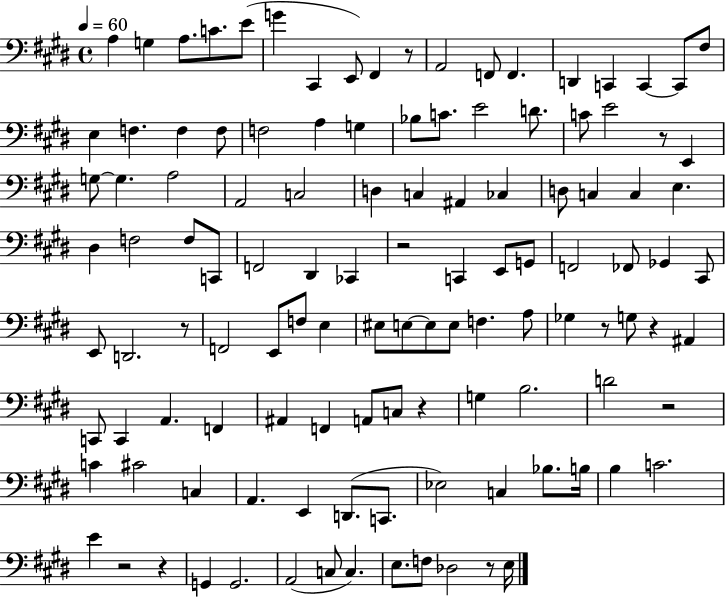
{
  \clef bass
  \time 4/4
  \defaultTimeSignature
  \key e \major
  \tempo 4 = 60
  a4 g4 a8. c'8. e'8( | g'4 cis,4 e,8) fis,4 r8 | a,2 f,8 f,4. | d,4 c,4 c,4~ c,8 fis8 | \break e4 f4. f4 f8 | f2 a4 g4 | bes8 c'8. e'2 d'8. | c'8 e'2 r8 e,4 | \break g8~ g4. a2 | a,2 c2 | d4 c4 ais,4 ces4 | d8 c4 c4 e4. | \break dis4 f2 f8 c,8 | f,2 dis,4 ces,4 | r2 c,4 e,8 g,8 | f,2 fes,8 ges,4 cis,8 | \break e,8 d,2. r8 | f,2 e,8 f8 e4 | eis8 e8~ e8 e8 f4. a8 | ges4 r8 g8 r4 ais,4 | \break c,8 c,4 a,4. f,4 | ais,4 f,4 a,8 c8 r4 | g4 b2. | d'2 r2 | \break c'4 cis'2 c4 | a,4. e,4 d,8.( c,8. | ees2) c4 bes8. b16 | b4 c'2. | \break e'4 r2 r4 | g,4 g,2. | a,2( c8 c4.) | e8. f8 des2 r8 e16 | \break \bar "|."
}